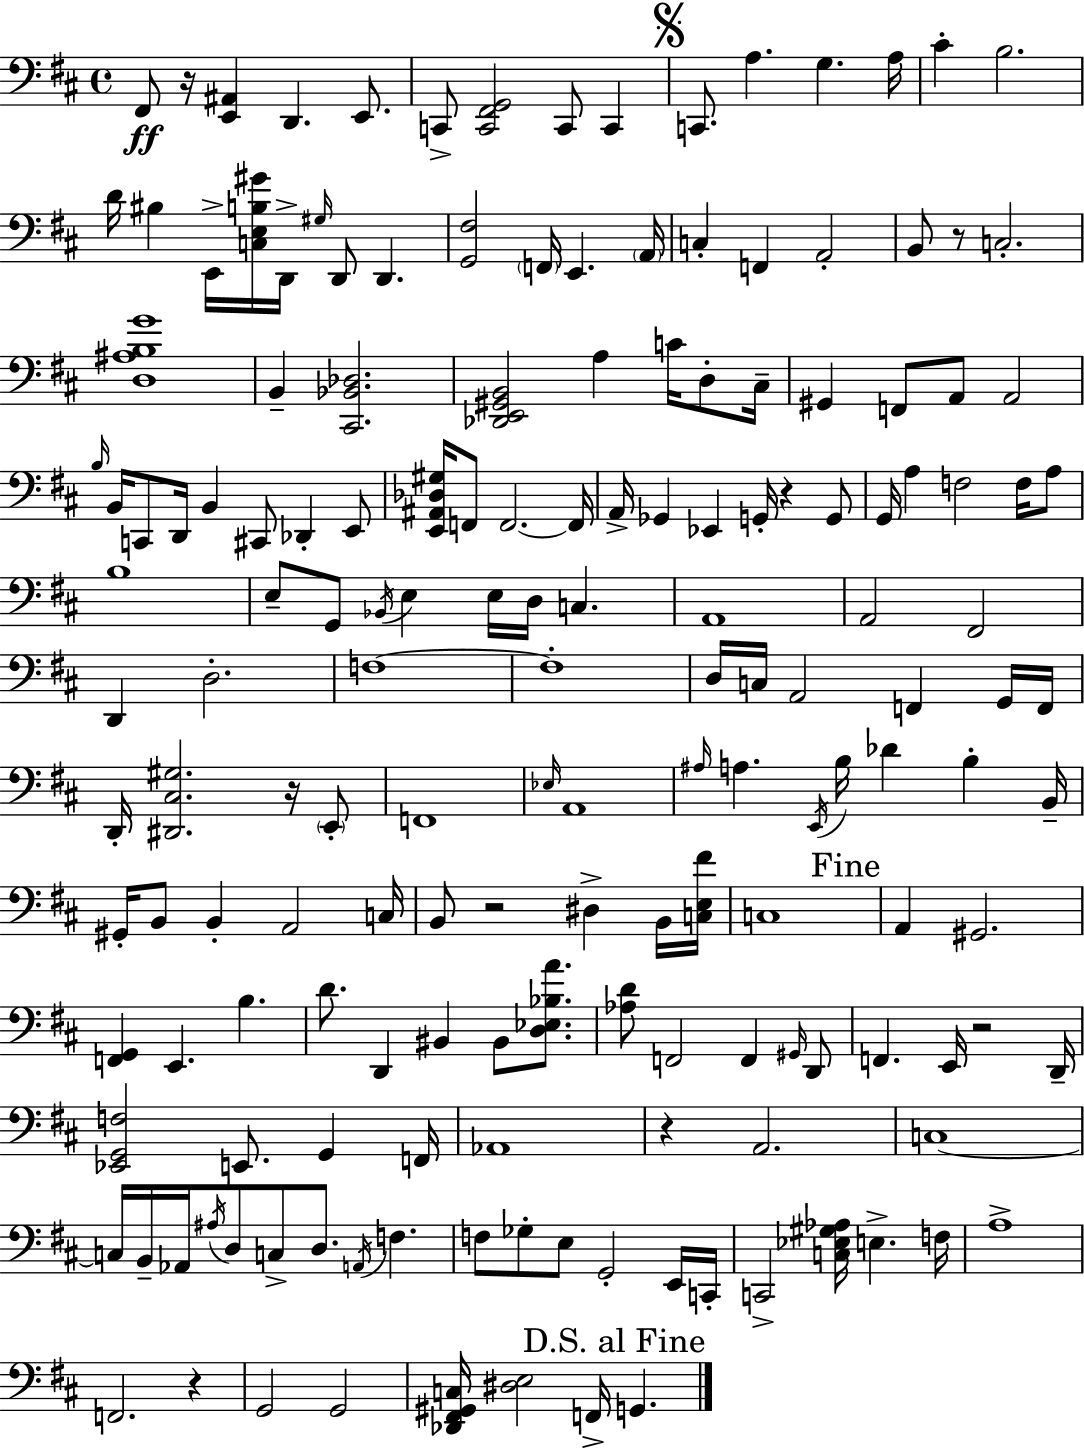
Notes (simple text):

F#2/e R/s [E2,A#2]/q D2/q. E2/e. C2/e [C2,F#2,G2]/h C2/e C2/q C2/e. A3/q. G3/q. A3/s C#4/q B3/h. D4/s B#3/q E2/s [C3,E3,B3,G#4]/s D2/s {G#3/s} D2/e D2/q. [G2,F#3]/h F2/s E2/q. A2/s C3/q F2/q A2/h B2/e R/e C3/h. [D3,A#3,B3,G4]/w B2/q [C#2,Bb2,Db3]/h. [Db2,E2,G#2,B2]/h A3/q C4/s D3/e C#3/s G#2/q F2/e A2/e A2/h {B3/s} B2/s C2/e D2/s B2/q C#2/e Db2/q E2/e [E2,A#2,Db3,G#3]/s F2/e F2/h. F2/s A2/s Gb2/q Eb2/q G2/s R/q G2/e G2/s A3/q F3/h F3/s A3/e B3/w E3/e G2/e {Bb2/s} E3/q E3/s D3/s C3/q. A2/w A2/h F#2/h D2/q D3/h. F3/w F3/w D3/s C3/s A2/h F2/q G2/s F2/s D2/s [D#2,C#3,G#3]/h. R/s E2/e F2/w {Eb3/s} A2/w {A#3/s} A3/q. {E2/s} B3/s Db4/q B3/q B2/s G#2/s B2/e B2/q A2/h C3/s B2/e R/h D#3/q B2/s [C3,E3,F#4]/s C3/w A2/q G#2/h. [F2,G2]/q E2/q. B3/q. D4/e. D2/q B#2/q B#2/e [D3,Eb3,Bb3,A4]/e. [Ab3,D4]/e F2/h F2/q {G#2/s} D2/e F2/q. E2/s R/h D2/s [Eb2,G2,F3]/h E2/e. G2/q F2/s Ab2/w R/q A2/h. C3/w C3/s B2/s Ab2/s {A#3/s} D3/e C3/e D3/e. {A2/s} F3/q. F3/e Gb3/e E3/e G2/h E2/s C2/s C2/h [C3,Eb3,G#3,Ab3]/s E3/q. F3/s A3/w F2/h. R/q G2/h G2/h [Db2,F#2,G#2,C3]/s [D#3,E3]/h F2/s G2/q.